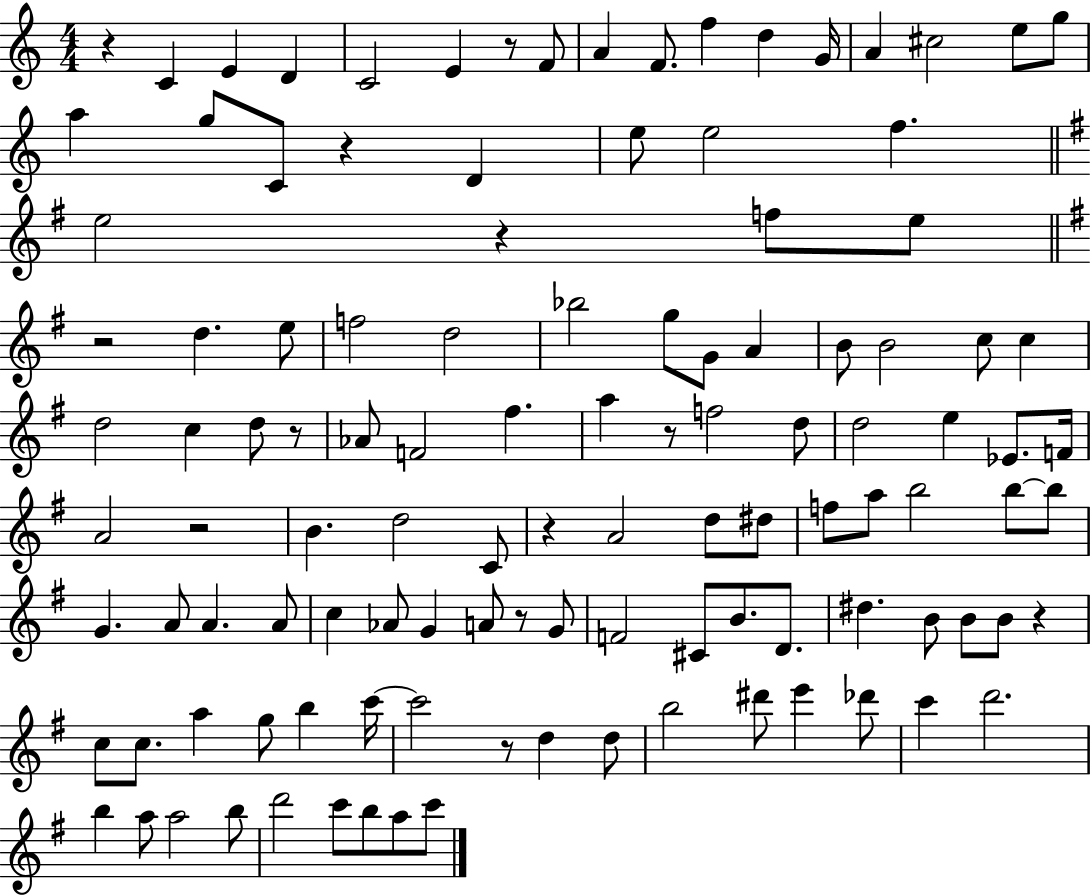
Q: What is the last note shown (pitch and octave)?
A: C6